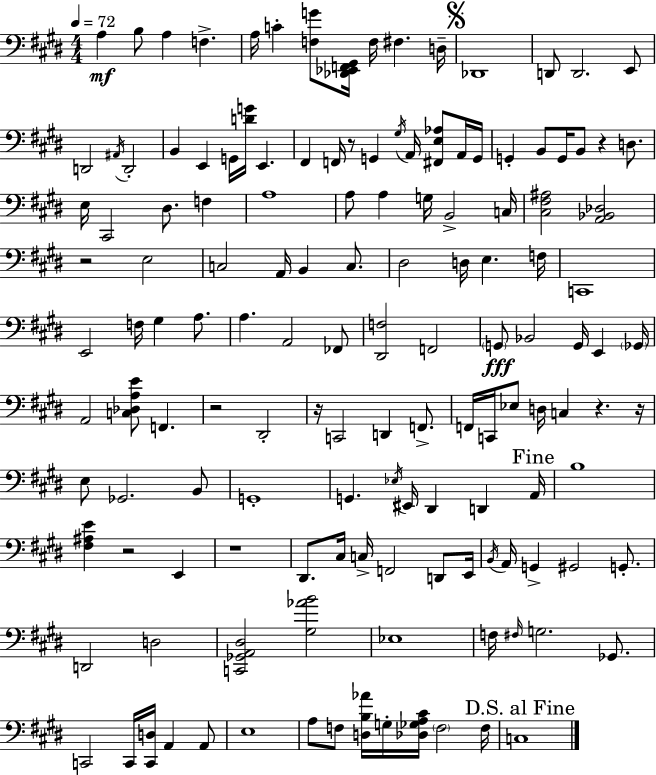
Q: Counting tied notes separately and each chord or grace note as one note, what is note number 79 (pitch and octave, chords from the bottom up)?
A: F2